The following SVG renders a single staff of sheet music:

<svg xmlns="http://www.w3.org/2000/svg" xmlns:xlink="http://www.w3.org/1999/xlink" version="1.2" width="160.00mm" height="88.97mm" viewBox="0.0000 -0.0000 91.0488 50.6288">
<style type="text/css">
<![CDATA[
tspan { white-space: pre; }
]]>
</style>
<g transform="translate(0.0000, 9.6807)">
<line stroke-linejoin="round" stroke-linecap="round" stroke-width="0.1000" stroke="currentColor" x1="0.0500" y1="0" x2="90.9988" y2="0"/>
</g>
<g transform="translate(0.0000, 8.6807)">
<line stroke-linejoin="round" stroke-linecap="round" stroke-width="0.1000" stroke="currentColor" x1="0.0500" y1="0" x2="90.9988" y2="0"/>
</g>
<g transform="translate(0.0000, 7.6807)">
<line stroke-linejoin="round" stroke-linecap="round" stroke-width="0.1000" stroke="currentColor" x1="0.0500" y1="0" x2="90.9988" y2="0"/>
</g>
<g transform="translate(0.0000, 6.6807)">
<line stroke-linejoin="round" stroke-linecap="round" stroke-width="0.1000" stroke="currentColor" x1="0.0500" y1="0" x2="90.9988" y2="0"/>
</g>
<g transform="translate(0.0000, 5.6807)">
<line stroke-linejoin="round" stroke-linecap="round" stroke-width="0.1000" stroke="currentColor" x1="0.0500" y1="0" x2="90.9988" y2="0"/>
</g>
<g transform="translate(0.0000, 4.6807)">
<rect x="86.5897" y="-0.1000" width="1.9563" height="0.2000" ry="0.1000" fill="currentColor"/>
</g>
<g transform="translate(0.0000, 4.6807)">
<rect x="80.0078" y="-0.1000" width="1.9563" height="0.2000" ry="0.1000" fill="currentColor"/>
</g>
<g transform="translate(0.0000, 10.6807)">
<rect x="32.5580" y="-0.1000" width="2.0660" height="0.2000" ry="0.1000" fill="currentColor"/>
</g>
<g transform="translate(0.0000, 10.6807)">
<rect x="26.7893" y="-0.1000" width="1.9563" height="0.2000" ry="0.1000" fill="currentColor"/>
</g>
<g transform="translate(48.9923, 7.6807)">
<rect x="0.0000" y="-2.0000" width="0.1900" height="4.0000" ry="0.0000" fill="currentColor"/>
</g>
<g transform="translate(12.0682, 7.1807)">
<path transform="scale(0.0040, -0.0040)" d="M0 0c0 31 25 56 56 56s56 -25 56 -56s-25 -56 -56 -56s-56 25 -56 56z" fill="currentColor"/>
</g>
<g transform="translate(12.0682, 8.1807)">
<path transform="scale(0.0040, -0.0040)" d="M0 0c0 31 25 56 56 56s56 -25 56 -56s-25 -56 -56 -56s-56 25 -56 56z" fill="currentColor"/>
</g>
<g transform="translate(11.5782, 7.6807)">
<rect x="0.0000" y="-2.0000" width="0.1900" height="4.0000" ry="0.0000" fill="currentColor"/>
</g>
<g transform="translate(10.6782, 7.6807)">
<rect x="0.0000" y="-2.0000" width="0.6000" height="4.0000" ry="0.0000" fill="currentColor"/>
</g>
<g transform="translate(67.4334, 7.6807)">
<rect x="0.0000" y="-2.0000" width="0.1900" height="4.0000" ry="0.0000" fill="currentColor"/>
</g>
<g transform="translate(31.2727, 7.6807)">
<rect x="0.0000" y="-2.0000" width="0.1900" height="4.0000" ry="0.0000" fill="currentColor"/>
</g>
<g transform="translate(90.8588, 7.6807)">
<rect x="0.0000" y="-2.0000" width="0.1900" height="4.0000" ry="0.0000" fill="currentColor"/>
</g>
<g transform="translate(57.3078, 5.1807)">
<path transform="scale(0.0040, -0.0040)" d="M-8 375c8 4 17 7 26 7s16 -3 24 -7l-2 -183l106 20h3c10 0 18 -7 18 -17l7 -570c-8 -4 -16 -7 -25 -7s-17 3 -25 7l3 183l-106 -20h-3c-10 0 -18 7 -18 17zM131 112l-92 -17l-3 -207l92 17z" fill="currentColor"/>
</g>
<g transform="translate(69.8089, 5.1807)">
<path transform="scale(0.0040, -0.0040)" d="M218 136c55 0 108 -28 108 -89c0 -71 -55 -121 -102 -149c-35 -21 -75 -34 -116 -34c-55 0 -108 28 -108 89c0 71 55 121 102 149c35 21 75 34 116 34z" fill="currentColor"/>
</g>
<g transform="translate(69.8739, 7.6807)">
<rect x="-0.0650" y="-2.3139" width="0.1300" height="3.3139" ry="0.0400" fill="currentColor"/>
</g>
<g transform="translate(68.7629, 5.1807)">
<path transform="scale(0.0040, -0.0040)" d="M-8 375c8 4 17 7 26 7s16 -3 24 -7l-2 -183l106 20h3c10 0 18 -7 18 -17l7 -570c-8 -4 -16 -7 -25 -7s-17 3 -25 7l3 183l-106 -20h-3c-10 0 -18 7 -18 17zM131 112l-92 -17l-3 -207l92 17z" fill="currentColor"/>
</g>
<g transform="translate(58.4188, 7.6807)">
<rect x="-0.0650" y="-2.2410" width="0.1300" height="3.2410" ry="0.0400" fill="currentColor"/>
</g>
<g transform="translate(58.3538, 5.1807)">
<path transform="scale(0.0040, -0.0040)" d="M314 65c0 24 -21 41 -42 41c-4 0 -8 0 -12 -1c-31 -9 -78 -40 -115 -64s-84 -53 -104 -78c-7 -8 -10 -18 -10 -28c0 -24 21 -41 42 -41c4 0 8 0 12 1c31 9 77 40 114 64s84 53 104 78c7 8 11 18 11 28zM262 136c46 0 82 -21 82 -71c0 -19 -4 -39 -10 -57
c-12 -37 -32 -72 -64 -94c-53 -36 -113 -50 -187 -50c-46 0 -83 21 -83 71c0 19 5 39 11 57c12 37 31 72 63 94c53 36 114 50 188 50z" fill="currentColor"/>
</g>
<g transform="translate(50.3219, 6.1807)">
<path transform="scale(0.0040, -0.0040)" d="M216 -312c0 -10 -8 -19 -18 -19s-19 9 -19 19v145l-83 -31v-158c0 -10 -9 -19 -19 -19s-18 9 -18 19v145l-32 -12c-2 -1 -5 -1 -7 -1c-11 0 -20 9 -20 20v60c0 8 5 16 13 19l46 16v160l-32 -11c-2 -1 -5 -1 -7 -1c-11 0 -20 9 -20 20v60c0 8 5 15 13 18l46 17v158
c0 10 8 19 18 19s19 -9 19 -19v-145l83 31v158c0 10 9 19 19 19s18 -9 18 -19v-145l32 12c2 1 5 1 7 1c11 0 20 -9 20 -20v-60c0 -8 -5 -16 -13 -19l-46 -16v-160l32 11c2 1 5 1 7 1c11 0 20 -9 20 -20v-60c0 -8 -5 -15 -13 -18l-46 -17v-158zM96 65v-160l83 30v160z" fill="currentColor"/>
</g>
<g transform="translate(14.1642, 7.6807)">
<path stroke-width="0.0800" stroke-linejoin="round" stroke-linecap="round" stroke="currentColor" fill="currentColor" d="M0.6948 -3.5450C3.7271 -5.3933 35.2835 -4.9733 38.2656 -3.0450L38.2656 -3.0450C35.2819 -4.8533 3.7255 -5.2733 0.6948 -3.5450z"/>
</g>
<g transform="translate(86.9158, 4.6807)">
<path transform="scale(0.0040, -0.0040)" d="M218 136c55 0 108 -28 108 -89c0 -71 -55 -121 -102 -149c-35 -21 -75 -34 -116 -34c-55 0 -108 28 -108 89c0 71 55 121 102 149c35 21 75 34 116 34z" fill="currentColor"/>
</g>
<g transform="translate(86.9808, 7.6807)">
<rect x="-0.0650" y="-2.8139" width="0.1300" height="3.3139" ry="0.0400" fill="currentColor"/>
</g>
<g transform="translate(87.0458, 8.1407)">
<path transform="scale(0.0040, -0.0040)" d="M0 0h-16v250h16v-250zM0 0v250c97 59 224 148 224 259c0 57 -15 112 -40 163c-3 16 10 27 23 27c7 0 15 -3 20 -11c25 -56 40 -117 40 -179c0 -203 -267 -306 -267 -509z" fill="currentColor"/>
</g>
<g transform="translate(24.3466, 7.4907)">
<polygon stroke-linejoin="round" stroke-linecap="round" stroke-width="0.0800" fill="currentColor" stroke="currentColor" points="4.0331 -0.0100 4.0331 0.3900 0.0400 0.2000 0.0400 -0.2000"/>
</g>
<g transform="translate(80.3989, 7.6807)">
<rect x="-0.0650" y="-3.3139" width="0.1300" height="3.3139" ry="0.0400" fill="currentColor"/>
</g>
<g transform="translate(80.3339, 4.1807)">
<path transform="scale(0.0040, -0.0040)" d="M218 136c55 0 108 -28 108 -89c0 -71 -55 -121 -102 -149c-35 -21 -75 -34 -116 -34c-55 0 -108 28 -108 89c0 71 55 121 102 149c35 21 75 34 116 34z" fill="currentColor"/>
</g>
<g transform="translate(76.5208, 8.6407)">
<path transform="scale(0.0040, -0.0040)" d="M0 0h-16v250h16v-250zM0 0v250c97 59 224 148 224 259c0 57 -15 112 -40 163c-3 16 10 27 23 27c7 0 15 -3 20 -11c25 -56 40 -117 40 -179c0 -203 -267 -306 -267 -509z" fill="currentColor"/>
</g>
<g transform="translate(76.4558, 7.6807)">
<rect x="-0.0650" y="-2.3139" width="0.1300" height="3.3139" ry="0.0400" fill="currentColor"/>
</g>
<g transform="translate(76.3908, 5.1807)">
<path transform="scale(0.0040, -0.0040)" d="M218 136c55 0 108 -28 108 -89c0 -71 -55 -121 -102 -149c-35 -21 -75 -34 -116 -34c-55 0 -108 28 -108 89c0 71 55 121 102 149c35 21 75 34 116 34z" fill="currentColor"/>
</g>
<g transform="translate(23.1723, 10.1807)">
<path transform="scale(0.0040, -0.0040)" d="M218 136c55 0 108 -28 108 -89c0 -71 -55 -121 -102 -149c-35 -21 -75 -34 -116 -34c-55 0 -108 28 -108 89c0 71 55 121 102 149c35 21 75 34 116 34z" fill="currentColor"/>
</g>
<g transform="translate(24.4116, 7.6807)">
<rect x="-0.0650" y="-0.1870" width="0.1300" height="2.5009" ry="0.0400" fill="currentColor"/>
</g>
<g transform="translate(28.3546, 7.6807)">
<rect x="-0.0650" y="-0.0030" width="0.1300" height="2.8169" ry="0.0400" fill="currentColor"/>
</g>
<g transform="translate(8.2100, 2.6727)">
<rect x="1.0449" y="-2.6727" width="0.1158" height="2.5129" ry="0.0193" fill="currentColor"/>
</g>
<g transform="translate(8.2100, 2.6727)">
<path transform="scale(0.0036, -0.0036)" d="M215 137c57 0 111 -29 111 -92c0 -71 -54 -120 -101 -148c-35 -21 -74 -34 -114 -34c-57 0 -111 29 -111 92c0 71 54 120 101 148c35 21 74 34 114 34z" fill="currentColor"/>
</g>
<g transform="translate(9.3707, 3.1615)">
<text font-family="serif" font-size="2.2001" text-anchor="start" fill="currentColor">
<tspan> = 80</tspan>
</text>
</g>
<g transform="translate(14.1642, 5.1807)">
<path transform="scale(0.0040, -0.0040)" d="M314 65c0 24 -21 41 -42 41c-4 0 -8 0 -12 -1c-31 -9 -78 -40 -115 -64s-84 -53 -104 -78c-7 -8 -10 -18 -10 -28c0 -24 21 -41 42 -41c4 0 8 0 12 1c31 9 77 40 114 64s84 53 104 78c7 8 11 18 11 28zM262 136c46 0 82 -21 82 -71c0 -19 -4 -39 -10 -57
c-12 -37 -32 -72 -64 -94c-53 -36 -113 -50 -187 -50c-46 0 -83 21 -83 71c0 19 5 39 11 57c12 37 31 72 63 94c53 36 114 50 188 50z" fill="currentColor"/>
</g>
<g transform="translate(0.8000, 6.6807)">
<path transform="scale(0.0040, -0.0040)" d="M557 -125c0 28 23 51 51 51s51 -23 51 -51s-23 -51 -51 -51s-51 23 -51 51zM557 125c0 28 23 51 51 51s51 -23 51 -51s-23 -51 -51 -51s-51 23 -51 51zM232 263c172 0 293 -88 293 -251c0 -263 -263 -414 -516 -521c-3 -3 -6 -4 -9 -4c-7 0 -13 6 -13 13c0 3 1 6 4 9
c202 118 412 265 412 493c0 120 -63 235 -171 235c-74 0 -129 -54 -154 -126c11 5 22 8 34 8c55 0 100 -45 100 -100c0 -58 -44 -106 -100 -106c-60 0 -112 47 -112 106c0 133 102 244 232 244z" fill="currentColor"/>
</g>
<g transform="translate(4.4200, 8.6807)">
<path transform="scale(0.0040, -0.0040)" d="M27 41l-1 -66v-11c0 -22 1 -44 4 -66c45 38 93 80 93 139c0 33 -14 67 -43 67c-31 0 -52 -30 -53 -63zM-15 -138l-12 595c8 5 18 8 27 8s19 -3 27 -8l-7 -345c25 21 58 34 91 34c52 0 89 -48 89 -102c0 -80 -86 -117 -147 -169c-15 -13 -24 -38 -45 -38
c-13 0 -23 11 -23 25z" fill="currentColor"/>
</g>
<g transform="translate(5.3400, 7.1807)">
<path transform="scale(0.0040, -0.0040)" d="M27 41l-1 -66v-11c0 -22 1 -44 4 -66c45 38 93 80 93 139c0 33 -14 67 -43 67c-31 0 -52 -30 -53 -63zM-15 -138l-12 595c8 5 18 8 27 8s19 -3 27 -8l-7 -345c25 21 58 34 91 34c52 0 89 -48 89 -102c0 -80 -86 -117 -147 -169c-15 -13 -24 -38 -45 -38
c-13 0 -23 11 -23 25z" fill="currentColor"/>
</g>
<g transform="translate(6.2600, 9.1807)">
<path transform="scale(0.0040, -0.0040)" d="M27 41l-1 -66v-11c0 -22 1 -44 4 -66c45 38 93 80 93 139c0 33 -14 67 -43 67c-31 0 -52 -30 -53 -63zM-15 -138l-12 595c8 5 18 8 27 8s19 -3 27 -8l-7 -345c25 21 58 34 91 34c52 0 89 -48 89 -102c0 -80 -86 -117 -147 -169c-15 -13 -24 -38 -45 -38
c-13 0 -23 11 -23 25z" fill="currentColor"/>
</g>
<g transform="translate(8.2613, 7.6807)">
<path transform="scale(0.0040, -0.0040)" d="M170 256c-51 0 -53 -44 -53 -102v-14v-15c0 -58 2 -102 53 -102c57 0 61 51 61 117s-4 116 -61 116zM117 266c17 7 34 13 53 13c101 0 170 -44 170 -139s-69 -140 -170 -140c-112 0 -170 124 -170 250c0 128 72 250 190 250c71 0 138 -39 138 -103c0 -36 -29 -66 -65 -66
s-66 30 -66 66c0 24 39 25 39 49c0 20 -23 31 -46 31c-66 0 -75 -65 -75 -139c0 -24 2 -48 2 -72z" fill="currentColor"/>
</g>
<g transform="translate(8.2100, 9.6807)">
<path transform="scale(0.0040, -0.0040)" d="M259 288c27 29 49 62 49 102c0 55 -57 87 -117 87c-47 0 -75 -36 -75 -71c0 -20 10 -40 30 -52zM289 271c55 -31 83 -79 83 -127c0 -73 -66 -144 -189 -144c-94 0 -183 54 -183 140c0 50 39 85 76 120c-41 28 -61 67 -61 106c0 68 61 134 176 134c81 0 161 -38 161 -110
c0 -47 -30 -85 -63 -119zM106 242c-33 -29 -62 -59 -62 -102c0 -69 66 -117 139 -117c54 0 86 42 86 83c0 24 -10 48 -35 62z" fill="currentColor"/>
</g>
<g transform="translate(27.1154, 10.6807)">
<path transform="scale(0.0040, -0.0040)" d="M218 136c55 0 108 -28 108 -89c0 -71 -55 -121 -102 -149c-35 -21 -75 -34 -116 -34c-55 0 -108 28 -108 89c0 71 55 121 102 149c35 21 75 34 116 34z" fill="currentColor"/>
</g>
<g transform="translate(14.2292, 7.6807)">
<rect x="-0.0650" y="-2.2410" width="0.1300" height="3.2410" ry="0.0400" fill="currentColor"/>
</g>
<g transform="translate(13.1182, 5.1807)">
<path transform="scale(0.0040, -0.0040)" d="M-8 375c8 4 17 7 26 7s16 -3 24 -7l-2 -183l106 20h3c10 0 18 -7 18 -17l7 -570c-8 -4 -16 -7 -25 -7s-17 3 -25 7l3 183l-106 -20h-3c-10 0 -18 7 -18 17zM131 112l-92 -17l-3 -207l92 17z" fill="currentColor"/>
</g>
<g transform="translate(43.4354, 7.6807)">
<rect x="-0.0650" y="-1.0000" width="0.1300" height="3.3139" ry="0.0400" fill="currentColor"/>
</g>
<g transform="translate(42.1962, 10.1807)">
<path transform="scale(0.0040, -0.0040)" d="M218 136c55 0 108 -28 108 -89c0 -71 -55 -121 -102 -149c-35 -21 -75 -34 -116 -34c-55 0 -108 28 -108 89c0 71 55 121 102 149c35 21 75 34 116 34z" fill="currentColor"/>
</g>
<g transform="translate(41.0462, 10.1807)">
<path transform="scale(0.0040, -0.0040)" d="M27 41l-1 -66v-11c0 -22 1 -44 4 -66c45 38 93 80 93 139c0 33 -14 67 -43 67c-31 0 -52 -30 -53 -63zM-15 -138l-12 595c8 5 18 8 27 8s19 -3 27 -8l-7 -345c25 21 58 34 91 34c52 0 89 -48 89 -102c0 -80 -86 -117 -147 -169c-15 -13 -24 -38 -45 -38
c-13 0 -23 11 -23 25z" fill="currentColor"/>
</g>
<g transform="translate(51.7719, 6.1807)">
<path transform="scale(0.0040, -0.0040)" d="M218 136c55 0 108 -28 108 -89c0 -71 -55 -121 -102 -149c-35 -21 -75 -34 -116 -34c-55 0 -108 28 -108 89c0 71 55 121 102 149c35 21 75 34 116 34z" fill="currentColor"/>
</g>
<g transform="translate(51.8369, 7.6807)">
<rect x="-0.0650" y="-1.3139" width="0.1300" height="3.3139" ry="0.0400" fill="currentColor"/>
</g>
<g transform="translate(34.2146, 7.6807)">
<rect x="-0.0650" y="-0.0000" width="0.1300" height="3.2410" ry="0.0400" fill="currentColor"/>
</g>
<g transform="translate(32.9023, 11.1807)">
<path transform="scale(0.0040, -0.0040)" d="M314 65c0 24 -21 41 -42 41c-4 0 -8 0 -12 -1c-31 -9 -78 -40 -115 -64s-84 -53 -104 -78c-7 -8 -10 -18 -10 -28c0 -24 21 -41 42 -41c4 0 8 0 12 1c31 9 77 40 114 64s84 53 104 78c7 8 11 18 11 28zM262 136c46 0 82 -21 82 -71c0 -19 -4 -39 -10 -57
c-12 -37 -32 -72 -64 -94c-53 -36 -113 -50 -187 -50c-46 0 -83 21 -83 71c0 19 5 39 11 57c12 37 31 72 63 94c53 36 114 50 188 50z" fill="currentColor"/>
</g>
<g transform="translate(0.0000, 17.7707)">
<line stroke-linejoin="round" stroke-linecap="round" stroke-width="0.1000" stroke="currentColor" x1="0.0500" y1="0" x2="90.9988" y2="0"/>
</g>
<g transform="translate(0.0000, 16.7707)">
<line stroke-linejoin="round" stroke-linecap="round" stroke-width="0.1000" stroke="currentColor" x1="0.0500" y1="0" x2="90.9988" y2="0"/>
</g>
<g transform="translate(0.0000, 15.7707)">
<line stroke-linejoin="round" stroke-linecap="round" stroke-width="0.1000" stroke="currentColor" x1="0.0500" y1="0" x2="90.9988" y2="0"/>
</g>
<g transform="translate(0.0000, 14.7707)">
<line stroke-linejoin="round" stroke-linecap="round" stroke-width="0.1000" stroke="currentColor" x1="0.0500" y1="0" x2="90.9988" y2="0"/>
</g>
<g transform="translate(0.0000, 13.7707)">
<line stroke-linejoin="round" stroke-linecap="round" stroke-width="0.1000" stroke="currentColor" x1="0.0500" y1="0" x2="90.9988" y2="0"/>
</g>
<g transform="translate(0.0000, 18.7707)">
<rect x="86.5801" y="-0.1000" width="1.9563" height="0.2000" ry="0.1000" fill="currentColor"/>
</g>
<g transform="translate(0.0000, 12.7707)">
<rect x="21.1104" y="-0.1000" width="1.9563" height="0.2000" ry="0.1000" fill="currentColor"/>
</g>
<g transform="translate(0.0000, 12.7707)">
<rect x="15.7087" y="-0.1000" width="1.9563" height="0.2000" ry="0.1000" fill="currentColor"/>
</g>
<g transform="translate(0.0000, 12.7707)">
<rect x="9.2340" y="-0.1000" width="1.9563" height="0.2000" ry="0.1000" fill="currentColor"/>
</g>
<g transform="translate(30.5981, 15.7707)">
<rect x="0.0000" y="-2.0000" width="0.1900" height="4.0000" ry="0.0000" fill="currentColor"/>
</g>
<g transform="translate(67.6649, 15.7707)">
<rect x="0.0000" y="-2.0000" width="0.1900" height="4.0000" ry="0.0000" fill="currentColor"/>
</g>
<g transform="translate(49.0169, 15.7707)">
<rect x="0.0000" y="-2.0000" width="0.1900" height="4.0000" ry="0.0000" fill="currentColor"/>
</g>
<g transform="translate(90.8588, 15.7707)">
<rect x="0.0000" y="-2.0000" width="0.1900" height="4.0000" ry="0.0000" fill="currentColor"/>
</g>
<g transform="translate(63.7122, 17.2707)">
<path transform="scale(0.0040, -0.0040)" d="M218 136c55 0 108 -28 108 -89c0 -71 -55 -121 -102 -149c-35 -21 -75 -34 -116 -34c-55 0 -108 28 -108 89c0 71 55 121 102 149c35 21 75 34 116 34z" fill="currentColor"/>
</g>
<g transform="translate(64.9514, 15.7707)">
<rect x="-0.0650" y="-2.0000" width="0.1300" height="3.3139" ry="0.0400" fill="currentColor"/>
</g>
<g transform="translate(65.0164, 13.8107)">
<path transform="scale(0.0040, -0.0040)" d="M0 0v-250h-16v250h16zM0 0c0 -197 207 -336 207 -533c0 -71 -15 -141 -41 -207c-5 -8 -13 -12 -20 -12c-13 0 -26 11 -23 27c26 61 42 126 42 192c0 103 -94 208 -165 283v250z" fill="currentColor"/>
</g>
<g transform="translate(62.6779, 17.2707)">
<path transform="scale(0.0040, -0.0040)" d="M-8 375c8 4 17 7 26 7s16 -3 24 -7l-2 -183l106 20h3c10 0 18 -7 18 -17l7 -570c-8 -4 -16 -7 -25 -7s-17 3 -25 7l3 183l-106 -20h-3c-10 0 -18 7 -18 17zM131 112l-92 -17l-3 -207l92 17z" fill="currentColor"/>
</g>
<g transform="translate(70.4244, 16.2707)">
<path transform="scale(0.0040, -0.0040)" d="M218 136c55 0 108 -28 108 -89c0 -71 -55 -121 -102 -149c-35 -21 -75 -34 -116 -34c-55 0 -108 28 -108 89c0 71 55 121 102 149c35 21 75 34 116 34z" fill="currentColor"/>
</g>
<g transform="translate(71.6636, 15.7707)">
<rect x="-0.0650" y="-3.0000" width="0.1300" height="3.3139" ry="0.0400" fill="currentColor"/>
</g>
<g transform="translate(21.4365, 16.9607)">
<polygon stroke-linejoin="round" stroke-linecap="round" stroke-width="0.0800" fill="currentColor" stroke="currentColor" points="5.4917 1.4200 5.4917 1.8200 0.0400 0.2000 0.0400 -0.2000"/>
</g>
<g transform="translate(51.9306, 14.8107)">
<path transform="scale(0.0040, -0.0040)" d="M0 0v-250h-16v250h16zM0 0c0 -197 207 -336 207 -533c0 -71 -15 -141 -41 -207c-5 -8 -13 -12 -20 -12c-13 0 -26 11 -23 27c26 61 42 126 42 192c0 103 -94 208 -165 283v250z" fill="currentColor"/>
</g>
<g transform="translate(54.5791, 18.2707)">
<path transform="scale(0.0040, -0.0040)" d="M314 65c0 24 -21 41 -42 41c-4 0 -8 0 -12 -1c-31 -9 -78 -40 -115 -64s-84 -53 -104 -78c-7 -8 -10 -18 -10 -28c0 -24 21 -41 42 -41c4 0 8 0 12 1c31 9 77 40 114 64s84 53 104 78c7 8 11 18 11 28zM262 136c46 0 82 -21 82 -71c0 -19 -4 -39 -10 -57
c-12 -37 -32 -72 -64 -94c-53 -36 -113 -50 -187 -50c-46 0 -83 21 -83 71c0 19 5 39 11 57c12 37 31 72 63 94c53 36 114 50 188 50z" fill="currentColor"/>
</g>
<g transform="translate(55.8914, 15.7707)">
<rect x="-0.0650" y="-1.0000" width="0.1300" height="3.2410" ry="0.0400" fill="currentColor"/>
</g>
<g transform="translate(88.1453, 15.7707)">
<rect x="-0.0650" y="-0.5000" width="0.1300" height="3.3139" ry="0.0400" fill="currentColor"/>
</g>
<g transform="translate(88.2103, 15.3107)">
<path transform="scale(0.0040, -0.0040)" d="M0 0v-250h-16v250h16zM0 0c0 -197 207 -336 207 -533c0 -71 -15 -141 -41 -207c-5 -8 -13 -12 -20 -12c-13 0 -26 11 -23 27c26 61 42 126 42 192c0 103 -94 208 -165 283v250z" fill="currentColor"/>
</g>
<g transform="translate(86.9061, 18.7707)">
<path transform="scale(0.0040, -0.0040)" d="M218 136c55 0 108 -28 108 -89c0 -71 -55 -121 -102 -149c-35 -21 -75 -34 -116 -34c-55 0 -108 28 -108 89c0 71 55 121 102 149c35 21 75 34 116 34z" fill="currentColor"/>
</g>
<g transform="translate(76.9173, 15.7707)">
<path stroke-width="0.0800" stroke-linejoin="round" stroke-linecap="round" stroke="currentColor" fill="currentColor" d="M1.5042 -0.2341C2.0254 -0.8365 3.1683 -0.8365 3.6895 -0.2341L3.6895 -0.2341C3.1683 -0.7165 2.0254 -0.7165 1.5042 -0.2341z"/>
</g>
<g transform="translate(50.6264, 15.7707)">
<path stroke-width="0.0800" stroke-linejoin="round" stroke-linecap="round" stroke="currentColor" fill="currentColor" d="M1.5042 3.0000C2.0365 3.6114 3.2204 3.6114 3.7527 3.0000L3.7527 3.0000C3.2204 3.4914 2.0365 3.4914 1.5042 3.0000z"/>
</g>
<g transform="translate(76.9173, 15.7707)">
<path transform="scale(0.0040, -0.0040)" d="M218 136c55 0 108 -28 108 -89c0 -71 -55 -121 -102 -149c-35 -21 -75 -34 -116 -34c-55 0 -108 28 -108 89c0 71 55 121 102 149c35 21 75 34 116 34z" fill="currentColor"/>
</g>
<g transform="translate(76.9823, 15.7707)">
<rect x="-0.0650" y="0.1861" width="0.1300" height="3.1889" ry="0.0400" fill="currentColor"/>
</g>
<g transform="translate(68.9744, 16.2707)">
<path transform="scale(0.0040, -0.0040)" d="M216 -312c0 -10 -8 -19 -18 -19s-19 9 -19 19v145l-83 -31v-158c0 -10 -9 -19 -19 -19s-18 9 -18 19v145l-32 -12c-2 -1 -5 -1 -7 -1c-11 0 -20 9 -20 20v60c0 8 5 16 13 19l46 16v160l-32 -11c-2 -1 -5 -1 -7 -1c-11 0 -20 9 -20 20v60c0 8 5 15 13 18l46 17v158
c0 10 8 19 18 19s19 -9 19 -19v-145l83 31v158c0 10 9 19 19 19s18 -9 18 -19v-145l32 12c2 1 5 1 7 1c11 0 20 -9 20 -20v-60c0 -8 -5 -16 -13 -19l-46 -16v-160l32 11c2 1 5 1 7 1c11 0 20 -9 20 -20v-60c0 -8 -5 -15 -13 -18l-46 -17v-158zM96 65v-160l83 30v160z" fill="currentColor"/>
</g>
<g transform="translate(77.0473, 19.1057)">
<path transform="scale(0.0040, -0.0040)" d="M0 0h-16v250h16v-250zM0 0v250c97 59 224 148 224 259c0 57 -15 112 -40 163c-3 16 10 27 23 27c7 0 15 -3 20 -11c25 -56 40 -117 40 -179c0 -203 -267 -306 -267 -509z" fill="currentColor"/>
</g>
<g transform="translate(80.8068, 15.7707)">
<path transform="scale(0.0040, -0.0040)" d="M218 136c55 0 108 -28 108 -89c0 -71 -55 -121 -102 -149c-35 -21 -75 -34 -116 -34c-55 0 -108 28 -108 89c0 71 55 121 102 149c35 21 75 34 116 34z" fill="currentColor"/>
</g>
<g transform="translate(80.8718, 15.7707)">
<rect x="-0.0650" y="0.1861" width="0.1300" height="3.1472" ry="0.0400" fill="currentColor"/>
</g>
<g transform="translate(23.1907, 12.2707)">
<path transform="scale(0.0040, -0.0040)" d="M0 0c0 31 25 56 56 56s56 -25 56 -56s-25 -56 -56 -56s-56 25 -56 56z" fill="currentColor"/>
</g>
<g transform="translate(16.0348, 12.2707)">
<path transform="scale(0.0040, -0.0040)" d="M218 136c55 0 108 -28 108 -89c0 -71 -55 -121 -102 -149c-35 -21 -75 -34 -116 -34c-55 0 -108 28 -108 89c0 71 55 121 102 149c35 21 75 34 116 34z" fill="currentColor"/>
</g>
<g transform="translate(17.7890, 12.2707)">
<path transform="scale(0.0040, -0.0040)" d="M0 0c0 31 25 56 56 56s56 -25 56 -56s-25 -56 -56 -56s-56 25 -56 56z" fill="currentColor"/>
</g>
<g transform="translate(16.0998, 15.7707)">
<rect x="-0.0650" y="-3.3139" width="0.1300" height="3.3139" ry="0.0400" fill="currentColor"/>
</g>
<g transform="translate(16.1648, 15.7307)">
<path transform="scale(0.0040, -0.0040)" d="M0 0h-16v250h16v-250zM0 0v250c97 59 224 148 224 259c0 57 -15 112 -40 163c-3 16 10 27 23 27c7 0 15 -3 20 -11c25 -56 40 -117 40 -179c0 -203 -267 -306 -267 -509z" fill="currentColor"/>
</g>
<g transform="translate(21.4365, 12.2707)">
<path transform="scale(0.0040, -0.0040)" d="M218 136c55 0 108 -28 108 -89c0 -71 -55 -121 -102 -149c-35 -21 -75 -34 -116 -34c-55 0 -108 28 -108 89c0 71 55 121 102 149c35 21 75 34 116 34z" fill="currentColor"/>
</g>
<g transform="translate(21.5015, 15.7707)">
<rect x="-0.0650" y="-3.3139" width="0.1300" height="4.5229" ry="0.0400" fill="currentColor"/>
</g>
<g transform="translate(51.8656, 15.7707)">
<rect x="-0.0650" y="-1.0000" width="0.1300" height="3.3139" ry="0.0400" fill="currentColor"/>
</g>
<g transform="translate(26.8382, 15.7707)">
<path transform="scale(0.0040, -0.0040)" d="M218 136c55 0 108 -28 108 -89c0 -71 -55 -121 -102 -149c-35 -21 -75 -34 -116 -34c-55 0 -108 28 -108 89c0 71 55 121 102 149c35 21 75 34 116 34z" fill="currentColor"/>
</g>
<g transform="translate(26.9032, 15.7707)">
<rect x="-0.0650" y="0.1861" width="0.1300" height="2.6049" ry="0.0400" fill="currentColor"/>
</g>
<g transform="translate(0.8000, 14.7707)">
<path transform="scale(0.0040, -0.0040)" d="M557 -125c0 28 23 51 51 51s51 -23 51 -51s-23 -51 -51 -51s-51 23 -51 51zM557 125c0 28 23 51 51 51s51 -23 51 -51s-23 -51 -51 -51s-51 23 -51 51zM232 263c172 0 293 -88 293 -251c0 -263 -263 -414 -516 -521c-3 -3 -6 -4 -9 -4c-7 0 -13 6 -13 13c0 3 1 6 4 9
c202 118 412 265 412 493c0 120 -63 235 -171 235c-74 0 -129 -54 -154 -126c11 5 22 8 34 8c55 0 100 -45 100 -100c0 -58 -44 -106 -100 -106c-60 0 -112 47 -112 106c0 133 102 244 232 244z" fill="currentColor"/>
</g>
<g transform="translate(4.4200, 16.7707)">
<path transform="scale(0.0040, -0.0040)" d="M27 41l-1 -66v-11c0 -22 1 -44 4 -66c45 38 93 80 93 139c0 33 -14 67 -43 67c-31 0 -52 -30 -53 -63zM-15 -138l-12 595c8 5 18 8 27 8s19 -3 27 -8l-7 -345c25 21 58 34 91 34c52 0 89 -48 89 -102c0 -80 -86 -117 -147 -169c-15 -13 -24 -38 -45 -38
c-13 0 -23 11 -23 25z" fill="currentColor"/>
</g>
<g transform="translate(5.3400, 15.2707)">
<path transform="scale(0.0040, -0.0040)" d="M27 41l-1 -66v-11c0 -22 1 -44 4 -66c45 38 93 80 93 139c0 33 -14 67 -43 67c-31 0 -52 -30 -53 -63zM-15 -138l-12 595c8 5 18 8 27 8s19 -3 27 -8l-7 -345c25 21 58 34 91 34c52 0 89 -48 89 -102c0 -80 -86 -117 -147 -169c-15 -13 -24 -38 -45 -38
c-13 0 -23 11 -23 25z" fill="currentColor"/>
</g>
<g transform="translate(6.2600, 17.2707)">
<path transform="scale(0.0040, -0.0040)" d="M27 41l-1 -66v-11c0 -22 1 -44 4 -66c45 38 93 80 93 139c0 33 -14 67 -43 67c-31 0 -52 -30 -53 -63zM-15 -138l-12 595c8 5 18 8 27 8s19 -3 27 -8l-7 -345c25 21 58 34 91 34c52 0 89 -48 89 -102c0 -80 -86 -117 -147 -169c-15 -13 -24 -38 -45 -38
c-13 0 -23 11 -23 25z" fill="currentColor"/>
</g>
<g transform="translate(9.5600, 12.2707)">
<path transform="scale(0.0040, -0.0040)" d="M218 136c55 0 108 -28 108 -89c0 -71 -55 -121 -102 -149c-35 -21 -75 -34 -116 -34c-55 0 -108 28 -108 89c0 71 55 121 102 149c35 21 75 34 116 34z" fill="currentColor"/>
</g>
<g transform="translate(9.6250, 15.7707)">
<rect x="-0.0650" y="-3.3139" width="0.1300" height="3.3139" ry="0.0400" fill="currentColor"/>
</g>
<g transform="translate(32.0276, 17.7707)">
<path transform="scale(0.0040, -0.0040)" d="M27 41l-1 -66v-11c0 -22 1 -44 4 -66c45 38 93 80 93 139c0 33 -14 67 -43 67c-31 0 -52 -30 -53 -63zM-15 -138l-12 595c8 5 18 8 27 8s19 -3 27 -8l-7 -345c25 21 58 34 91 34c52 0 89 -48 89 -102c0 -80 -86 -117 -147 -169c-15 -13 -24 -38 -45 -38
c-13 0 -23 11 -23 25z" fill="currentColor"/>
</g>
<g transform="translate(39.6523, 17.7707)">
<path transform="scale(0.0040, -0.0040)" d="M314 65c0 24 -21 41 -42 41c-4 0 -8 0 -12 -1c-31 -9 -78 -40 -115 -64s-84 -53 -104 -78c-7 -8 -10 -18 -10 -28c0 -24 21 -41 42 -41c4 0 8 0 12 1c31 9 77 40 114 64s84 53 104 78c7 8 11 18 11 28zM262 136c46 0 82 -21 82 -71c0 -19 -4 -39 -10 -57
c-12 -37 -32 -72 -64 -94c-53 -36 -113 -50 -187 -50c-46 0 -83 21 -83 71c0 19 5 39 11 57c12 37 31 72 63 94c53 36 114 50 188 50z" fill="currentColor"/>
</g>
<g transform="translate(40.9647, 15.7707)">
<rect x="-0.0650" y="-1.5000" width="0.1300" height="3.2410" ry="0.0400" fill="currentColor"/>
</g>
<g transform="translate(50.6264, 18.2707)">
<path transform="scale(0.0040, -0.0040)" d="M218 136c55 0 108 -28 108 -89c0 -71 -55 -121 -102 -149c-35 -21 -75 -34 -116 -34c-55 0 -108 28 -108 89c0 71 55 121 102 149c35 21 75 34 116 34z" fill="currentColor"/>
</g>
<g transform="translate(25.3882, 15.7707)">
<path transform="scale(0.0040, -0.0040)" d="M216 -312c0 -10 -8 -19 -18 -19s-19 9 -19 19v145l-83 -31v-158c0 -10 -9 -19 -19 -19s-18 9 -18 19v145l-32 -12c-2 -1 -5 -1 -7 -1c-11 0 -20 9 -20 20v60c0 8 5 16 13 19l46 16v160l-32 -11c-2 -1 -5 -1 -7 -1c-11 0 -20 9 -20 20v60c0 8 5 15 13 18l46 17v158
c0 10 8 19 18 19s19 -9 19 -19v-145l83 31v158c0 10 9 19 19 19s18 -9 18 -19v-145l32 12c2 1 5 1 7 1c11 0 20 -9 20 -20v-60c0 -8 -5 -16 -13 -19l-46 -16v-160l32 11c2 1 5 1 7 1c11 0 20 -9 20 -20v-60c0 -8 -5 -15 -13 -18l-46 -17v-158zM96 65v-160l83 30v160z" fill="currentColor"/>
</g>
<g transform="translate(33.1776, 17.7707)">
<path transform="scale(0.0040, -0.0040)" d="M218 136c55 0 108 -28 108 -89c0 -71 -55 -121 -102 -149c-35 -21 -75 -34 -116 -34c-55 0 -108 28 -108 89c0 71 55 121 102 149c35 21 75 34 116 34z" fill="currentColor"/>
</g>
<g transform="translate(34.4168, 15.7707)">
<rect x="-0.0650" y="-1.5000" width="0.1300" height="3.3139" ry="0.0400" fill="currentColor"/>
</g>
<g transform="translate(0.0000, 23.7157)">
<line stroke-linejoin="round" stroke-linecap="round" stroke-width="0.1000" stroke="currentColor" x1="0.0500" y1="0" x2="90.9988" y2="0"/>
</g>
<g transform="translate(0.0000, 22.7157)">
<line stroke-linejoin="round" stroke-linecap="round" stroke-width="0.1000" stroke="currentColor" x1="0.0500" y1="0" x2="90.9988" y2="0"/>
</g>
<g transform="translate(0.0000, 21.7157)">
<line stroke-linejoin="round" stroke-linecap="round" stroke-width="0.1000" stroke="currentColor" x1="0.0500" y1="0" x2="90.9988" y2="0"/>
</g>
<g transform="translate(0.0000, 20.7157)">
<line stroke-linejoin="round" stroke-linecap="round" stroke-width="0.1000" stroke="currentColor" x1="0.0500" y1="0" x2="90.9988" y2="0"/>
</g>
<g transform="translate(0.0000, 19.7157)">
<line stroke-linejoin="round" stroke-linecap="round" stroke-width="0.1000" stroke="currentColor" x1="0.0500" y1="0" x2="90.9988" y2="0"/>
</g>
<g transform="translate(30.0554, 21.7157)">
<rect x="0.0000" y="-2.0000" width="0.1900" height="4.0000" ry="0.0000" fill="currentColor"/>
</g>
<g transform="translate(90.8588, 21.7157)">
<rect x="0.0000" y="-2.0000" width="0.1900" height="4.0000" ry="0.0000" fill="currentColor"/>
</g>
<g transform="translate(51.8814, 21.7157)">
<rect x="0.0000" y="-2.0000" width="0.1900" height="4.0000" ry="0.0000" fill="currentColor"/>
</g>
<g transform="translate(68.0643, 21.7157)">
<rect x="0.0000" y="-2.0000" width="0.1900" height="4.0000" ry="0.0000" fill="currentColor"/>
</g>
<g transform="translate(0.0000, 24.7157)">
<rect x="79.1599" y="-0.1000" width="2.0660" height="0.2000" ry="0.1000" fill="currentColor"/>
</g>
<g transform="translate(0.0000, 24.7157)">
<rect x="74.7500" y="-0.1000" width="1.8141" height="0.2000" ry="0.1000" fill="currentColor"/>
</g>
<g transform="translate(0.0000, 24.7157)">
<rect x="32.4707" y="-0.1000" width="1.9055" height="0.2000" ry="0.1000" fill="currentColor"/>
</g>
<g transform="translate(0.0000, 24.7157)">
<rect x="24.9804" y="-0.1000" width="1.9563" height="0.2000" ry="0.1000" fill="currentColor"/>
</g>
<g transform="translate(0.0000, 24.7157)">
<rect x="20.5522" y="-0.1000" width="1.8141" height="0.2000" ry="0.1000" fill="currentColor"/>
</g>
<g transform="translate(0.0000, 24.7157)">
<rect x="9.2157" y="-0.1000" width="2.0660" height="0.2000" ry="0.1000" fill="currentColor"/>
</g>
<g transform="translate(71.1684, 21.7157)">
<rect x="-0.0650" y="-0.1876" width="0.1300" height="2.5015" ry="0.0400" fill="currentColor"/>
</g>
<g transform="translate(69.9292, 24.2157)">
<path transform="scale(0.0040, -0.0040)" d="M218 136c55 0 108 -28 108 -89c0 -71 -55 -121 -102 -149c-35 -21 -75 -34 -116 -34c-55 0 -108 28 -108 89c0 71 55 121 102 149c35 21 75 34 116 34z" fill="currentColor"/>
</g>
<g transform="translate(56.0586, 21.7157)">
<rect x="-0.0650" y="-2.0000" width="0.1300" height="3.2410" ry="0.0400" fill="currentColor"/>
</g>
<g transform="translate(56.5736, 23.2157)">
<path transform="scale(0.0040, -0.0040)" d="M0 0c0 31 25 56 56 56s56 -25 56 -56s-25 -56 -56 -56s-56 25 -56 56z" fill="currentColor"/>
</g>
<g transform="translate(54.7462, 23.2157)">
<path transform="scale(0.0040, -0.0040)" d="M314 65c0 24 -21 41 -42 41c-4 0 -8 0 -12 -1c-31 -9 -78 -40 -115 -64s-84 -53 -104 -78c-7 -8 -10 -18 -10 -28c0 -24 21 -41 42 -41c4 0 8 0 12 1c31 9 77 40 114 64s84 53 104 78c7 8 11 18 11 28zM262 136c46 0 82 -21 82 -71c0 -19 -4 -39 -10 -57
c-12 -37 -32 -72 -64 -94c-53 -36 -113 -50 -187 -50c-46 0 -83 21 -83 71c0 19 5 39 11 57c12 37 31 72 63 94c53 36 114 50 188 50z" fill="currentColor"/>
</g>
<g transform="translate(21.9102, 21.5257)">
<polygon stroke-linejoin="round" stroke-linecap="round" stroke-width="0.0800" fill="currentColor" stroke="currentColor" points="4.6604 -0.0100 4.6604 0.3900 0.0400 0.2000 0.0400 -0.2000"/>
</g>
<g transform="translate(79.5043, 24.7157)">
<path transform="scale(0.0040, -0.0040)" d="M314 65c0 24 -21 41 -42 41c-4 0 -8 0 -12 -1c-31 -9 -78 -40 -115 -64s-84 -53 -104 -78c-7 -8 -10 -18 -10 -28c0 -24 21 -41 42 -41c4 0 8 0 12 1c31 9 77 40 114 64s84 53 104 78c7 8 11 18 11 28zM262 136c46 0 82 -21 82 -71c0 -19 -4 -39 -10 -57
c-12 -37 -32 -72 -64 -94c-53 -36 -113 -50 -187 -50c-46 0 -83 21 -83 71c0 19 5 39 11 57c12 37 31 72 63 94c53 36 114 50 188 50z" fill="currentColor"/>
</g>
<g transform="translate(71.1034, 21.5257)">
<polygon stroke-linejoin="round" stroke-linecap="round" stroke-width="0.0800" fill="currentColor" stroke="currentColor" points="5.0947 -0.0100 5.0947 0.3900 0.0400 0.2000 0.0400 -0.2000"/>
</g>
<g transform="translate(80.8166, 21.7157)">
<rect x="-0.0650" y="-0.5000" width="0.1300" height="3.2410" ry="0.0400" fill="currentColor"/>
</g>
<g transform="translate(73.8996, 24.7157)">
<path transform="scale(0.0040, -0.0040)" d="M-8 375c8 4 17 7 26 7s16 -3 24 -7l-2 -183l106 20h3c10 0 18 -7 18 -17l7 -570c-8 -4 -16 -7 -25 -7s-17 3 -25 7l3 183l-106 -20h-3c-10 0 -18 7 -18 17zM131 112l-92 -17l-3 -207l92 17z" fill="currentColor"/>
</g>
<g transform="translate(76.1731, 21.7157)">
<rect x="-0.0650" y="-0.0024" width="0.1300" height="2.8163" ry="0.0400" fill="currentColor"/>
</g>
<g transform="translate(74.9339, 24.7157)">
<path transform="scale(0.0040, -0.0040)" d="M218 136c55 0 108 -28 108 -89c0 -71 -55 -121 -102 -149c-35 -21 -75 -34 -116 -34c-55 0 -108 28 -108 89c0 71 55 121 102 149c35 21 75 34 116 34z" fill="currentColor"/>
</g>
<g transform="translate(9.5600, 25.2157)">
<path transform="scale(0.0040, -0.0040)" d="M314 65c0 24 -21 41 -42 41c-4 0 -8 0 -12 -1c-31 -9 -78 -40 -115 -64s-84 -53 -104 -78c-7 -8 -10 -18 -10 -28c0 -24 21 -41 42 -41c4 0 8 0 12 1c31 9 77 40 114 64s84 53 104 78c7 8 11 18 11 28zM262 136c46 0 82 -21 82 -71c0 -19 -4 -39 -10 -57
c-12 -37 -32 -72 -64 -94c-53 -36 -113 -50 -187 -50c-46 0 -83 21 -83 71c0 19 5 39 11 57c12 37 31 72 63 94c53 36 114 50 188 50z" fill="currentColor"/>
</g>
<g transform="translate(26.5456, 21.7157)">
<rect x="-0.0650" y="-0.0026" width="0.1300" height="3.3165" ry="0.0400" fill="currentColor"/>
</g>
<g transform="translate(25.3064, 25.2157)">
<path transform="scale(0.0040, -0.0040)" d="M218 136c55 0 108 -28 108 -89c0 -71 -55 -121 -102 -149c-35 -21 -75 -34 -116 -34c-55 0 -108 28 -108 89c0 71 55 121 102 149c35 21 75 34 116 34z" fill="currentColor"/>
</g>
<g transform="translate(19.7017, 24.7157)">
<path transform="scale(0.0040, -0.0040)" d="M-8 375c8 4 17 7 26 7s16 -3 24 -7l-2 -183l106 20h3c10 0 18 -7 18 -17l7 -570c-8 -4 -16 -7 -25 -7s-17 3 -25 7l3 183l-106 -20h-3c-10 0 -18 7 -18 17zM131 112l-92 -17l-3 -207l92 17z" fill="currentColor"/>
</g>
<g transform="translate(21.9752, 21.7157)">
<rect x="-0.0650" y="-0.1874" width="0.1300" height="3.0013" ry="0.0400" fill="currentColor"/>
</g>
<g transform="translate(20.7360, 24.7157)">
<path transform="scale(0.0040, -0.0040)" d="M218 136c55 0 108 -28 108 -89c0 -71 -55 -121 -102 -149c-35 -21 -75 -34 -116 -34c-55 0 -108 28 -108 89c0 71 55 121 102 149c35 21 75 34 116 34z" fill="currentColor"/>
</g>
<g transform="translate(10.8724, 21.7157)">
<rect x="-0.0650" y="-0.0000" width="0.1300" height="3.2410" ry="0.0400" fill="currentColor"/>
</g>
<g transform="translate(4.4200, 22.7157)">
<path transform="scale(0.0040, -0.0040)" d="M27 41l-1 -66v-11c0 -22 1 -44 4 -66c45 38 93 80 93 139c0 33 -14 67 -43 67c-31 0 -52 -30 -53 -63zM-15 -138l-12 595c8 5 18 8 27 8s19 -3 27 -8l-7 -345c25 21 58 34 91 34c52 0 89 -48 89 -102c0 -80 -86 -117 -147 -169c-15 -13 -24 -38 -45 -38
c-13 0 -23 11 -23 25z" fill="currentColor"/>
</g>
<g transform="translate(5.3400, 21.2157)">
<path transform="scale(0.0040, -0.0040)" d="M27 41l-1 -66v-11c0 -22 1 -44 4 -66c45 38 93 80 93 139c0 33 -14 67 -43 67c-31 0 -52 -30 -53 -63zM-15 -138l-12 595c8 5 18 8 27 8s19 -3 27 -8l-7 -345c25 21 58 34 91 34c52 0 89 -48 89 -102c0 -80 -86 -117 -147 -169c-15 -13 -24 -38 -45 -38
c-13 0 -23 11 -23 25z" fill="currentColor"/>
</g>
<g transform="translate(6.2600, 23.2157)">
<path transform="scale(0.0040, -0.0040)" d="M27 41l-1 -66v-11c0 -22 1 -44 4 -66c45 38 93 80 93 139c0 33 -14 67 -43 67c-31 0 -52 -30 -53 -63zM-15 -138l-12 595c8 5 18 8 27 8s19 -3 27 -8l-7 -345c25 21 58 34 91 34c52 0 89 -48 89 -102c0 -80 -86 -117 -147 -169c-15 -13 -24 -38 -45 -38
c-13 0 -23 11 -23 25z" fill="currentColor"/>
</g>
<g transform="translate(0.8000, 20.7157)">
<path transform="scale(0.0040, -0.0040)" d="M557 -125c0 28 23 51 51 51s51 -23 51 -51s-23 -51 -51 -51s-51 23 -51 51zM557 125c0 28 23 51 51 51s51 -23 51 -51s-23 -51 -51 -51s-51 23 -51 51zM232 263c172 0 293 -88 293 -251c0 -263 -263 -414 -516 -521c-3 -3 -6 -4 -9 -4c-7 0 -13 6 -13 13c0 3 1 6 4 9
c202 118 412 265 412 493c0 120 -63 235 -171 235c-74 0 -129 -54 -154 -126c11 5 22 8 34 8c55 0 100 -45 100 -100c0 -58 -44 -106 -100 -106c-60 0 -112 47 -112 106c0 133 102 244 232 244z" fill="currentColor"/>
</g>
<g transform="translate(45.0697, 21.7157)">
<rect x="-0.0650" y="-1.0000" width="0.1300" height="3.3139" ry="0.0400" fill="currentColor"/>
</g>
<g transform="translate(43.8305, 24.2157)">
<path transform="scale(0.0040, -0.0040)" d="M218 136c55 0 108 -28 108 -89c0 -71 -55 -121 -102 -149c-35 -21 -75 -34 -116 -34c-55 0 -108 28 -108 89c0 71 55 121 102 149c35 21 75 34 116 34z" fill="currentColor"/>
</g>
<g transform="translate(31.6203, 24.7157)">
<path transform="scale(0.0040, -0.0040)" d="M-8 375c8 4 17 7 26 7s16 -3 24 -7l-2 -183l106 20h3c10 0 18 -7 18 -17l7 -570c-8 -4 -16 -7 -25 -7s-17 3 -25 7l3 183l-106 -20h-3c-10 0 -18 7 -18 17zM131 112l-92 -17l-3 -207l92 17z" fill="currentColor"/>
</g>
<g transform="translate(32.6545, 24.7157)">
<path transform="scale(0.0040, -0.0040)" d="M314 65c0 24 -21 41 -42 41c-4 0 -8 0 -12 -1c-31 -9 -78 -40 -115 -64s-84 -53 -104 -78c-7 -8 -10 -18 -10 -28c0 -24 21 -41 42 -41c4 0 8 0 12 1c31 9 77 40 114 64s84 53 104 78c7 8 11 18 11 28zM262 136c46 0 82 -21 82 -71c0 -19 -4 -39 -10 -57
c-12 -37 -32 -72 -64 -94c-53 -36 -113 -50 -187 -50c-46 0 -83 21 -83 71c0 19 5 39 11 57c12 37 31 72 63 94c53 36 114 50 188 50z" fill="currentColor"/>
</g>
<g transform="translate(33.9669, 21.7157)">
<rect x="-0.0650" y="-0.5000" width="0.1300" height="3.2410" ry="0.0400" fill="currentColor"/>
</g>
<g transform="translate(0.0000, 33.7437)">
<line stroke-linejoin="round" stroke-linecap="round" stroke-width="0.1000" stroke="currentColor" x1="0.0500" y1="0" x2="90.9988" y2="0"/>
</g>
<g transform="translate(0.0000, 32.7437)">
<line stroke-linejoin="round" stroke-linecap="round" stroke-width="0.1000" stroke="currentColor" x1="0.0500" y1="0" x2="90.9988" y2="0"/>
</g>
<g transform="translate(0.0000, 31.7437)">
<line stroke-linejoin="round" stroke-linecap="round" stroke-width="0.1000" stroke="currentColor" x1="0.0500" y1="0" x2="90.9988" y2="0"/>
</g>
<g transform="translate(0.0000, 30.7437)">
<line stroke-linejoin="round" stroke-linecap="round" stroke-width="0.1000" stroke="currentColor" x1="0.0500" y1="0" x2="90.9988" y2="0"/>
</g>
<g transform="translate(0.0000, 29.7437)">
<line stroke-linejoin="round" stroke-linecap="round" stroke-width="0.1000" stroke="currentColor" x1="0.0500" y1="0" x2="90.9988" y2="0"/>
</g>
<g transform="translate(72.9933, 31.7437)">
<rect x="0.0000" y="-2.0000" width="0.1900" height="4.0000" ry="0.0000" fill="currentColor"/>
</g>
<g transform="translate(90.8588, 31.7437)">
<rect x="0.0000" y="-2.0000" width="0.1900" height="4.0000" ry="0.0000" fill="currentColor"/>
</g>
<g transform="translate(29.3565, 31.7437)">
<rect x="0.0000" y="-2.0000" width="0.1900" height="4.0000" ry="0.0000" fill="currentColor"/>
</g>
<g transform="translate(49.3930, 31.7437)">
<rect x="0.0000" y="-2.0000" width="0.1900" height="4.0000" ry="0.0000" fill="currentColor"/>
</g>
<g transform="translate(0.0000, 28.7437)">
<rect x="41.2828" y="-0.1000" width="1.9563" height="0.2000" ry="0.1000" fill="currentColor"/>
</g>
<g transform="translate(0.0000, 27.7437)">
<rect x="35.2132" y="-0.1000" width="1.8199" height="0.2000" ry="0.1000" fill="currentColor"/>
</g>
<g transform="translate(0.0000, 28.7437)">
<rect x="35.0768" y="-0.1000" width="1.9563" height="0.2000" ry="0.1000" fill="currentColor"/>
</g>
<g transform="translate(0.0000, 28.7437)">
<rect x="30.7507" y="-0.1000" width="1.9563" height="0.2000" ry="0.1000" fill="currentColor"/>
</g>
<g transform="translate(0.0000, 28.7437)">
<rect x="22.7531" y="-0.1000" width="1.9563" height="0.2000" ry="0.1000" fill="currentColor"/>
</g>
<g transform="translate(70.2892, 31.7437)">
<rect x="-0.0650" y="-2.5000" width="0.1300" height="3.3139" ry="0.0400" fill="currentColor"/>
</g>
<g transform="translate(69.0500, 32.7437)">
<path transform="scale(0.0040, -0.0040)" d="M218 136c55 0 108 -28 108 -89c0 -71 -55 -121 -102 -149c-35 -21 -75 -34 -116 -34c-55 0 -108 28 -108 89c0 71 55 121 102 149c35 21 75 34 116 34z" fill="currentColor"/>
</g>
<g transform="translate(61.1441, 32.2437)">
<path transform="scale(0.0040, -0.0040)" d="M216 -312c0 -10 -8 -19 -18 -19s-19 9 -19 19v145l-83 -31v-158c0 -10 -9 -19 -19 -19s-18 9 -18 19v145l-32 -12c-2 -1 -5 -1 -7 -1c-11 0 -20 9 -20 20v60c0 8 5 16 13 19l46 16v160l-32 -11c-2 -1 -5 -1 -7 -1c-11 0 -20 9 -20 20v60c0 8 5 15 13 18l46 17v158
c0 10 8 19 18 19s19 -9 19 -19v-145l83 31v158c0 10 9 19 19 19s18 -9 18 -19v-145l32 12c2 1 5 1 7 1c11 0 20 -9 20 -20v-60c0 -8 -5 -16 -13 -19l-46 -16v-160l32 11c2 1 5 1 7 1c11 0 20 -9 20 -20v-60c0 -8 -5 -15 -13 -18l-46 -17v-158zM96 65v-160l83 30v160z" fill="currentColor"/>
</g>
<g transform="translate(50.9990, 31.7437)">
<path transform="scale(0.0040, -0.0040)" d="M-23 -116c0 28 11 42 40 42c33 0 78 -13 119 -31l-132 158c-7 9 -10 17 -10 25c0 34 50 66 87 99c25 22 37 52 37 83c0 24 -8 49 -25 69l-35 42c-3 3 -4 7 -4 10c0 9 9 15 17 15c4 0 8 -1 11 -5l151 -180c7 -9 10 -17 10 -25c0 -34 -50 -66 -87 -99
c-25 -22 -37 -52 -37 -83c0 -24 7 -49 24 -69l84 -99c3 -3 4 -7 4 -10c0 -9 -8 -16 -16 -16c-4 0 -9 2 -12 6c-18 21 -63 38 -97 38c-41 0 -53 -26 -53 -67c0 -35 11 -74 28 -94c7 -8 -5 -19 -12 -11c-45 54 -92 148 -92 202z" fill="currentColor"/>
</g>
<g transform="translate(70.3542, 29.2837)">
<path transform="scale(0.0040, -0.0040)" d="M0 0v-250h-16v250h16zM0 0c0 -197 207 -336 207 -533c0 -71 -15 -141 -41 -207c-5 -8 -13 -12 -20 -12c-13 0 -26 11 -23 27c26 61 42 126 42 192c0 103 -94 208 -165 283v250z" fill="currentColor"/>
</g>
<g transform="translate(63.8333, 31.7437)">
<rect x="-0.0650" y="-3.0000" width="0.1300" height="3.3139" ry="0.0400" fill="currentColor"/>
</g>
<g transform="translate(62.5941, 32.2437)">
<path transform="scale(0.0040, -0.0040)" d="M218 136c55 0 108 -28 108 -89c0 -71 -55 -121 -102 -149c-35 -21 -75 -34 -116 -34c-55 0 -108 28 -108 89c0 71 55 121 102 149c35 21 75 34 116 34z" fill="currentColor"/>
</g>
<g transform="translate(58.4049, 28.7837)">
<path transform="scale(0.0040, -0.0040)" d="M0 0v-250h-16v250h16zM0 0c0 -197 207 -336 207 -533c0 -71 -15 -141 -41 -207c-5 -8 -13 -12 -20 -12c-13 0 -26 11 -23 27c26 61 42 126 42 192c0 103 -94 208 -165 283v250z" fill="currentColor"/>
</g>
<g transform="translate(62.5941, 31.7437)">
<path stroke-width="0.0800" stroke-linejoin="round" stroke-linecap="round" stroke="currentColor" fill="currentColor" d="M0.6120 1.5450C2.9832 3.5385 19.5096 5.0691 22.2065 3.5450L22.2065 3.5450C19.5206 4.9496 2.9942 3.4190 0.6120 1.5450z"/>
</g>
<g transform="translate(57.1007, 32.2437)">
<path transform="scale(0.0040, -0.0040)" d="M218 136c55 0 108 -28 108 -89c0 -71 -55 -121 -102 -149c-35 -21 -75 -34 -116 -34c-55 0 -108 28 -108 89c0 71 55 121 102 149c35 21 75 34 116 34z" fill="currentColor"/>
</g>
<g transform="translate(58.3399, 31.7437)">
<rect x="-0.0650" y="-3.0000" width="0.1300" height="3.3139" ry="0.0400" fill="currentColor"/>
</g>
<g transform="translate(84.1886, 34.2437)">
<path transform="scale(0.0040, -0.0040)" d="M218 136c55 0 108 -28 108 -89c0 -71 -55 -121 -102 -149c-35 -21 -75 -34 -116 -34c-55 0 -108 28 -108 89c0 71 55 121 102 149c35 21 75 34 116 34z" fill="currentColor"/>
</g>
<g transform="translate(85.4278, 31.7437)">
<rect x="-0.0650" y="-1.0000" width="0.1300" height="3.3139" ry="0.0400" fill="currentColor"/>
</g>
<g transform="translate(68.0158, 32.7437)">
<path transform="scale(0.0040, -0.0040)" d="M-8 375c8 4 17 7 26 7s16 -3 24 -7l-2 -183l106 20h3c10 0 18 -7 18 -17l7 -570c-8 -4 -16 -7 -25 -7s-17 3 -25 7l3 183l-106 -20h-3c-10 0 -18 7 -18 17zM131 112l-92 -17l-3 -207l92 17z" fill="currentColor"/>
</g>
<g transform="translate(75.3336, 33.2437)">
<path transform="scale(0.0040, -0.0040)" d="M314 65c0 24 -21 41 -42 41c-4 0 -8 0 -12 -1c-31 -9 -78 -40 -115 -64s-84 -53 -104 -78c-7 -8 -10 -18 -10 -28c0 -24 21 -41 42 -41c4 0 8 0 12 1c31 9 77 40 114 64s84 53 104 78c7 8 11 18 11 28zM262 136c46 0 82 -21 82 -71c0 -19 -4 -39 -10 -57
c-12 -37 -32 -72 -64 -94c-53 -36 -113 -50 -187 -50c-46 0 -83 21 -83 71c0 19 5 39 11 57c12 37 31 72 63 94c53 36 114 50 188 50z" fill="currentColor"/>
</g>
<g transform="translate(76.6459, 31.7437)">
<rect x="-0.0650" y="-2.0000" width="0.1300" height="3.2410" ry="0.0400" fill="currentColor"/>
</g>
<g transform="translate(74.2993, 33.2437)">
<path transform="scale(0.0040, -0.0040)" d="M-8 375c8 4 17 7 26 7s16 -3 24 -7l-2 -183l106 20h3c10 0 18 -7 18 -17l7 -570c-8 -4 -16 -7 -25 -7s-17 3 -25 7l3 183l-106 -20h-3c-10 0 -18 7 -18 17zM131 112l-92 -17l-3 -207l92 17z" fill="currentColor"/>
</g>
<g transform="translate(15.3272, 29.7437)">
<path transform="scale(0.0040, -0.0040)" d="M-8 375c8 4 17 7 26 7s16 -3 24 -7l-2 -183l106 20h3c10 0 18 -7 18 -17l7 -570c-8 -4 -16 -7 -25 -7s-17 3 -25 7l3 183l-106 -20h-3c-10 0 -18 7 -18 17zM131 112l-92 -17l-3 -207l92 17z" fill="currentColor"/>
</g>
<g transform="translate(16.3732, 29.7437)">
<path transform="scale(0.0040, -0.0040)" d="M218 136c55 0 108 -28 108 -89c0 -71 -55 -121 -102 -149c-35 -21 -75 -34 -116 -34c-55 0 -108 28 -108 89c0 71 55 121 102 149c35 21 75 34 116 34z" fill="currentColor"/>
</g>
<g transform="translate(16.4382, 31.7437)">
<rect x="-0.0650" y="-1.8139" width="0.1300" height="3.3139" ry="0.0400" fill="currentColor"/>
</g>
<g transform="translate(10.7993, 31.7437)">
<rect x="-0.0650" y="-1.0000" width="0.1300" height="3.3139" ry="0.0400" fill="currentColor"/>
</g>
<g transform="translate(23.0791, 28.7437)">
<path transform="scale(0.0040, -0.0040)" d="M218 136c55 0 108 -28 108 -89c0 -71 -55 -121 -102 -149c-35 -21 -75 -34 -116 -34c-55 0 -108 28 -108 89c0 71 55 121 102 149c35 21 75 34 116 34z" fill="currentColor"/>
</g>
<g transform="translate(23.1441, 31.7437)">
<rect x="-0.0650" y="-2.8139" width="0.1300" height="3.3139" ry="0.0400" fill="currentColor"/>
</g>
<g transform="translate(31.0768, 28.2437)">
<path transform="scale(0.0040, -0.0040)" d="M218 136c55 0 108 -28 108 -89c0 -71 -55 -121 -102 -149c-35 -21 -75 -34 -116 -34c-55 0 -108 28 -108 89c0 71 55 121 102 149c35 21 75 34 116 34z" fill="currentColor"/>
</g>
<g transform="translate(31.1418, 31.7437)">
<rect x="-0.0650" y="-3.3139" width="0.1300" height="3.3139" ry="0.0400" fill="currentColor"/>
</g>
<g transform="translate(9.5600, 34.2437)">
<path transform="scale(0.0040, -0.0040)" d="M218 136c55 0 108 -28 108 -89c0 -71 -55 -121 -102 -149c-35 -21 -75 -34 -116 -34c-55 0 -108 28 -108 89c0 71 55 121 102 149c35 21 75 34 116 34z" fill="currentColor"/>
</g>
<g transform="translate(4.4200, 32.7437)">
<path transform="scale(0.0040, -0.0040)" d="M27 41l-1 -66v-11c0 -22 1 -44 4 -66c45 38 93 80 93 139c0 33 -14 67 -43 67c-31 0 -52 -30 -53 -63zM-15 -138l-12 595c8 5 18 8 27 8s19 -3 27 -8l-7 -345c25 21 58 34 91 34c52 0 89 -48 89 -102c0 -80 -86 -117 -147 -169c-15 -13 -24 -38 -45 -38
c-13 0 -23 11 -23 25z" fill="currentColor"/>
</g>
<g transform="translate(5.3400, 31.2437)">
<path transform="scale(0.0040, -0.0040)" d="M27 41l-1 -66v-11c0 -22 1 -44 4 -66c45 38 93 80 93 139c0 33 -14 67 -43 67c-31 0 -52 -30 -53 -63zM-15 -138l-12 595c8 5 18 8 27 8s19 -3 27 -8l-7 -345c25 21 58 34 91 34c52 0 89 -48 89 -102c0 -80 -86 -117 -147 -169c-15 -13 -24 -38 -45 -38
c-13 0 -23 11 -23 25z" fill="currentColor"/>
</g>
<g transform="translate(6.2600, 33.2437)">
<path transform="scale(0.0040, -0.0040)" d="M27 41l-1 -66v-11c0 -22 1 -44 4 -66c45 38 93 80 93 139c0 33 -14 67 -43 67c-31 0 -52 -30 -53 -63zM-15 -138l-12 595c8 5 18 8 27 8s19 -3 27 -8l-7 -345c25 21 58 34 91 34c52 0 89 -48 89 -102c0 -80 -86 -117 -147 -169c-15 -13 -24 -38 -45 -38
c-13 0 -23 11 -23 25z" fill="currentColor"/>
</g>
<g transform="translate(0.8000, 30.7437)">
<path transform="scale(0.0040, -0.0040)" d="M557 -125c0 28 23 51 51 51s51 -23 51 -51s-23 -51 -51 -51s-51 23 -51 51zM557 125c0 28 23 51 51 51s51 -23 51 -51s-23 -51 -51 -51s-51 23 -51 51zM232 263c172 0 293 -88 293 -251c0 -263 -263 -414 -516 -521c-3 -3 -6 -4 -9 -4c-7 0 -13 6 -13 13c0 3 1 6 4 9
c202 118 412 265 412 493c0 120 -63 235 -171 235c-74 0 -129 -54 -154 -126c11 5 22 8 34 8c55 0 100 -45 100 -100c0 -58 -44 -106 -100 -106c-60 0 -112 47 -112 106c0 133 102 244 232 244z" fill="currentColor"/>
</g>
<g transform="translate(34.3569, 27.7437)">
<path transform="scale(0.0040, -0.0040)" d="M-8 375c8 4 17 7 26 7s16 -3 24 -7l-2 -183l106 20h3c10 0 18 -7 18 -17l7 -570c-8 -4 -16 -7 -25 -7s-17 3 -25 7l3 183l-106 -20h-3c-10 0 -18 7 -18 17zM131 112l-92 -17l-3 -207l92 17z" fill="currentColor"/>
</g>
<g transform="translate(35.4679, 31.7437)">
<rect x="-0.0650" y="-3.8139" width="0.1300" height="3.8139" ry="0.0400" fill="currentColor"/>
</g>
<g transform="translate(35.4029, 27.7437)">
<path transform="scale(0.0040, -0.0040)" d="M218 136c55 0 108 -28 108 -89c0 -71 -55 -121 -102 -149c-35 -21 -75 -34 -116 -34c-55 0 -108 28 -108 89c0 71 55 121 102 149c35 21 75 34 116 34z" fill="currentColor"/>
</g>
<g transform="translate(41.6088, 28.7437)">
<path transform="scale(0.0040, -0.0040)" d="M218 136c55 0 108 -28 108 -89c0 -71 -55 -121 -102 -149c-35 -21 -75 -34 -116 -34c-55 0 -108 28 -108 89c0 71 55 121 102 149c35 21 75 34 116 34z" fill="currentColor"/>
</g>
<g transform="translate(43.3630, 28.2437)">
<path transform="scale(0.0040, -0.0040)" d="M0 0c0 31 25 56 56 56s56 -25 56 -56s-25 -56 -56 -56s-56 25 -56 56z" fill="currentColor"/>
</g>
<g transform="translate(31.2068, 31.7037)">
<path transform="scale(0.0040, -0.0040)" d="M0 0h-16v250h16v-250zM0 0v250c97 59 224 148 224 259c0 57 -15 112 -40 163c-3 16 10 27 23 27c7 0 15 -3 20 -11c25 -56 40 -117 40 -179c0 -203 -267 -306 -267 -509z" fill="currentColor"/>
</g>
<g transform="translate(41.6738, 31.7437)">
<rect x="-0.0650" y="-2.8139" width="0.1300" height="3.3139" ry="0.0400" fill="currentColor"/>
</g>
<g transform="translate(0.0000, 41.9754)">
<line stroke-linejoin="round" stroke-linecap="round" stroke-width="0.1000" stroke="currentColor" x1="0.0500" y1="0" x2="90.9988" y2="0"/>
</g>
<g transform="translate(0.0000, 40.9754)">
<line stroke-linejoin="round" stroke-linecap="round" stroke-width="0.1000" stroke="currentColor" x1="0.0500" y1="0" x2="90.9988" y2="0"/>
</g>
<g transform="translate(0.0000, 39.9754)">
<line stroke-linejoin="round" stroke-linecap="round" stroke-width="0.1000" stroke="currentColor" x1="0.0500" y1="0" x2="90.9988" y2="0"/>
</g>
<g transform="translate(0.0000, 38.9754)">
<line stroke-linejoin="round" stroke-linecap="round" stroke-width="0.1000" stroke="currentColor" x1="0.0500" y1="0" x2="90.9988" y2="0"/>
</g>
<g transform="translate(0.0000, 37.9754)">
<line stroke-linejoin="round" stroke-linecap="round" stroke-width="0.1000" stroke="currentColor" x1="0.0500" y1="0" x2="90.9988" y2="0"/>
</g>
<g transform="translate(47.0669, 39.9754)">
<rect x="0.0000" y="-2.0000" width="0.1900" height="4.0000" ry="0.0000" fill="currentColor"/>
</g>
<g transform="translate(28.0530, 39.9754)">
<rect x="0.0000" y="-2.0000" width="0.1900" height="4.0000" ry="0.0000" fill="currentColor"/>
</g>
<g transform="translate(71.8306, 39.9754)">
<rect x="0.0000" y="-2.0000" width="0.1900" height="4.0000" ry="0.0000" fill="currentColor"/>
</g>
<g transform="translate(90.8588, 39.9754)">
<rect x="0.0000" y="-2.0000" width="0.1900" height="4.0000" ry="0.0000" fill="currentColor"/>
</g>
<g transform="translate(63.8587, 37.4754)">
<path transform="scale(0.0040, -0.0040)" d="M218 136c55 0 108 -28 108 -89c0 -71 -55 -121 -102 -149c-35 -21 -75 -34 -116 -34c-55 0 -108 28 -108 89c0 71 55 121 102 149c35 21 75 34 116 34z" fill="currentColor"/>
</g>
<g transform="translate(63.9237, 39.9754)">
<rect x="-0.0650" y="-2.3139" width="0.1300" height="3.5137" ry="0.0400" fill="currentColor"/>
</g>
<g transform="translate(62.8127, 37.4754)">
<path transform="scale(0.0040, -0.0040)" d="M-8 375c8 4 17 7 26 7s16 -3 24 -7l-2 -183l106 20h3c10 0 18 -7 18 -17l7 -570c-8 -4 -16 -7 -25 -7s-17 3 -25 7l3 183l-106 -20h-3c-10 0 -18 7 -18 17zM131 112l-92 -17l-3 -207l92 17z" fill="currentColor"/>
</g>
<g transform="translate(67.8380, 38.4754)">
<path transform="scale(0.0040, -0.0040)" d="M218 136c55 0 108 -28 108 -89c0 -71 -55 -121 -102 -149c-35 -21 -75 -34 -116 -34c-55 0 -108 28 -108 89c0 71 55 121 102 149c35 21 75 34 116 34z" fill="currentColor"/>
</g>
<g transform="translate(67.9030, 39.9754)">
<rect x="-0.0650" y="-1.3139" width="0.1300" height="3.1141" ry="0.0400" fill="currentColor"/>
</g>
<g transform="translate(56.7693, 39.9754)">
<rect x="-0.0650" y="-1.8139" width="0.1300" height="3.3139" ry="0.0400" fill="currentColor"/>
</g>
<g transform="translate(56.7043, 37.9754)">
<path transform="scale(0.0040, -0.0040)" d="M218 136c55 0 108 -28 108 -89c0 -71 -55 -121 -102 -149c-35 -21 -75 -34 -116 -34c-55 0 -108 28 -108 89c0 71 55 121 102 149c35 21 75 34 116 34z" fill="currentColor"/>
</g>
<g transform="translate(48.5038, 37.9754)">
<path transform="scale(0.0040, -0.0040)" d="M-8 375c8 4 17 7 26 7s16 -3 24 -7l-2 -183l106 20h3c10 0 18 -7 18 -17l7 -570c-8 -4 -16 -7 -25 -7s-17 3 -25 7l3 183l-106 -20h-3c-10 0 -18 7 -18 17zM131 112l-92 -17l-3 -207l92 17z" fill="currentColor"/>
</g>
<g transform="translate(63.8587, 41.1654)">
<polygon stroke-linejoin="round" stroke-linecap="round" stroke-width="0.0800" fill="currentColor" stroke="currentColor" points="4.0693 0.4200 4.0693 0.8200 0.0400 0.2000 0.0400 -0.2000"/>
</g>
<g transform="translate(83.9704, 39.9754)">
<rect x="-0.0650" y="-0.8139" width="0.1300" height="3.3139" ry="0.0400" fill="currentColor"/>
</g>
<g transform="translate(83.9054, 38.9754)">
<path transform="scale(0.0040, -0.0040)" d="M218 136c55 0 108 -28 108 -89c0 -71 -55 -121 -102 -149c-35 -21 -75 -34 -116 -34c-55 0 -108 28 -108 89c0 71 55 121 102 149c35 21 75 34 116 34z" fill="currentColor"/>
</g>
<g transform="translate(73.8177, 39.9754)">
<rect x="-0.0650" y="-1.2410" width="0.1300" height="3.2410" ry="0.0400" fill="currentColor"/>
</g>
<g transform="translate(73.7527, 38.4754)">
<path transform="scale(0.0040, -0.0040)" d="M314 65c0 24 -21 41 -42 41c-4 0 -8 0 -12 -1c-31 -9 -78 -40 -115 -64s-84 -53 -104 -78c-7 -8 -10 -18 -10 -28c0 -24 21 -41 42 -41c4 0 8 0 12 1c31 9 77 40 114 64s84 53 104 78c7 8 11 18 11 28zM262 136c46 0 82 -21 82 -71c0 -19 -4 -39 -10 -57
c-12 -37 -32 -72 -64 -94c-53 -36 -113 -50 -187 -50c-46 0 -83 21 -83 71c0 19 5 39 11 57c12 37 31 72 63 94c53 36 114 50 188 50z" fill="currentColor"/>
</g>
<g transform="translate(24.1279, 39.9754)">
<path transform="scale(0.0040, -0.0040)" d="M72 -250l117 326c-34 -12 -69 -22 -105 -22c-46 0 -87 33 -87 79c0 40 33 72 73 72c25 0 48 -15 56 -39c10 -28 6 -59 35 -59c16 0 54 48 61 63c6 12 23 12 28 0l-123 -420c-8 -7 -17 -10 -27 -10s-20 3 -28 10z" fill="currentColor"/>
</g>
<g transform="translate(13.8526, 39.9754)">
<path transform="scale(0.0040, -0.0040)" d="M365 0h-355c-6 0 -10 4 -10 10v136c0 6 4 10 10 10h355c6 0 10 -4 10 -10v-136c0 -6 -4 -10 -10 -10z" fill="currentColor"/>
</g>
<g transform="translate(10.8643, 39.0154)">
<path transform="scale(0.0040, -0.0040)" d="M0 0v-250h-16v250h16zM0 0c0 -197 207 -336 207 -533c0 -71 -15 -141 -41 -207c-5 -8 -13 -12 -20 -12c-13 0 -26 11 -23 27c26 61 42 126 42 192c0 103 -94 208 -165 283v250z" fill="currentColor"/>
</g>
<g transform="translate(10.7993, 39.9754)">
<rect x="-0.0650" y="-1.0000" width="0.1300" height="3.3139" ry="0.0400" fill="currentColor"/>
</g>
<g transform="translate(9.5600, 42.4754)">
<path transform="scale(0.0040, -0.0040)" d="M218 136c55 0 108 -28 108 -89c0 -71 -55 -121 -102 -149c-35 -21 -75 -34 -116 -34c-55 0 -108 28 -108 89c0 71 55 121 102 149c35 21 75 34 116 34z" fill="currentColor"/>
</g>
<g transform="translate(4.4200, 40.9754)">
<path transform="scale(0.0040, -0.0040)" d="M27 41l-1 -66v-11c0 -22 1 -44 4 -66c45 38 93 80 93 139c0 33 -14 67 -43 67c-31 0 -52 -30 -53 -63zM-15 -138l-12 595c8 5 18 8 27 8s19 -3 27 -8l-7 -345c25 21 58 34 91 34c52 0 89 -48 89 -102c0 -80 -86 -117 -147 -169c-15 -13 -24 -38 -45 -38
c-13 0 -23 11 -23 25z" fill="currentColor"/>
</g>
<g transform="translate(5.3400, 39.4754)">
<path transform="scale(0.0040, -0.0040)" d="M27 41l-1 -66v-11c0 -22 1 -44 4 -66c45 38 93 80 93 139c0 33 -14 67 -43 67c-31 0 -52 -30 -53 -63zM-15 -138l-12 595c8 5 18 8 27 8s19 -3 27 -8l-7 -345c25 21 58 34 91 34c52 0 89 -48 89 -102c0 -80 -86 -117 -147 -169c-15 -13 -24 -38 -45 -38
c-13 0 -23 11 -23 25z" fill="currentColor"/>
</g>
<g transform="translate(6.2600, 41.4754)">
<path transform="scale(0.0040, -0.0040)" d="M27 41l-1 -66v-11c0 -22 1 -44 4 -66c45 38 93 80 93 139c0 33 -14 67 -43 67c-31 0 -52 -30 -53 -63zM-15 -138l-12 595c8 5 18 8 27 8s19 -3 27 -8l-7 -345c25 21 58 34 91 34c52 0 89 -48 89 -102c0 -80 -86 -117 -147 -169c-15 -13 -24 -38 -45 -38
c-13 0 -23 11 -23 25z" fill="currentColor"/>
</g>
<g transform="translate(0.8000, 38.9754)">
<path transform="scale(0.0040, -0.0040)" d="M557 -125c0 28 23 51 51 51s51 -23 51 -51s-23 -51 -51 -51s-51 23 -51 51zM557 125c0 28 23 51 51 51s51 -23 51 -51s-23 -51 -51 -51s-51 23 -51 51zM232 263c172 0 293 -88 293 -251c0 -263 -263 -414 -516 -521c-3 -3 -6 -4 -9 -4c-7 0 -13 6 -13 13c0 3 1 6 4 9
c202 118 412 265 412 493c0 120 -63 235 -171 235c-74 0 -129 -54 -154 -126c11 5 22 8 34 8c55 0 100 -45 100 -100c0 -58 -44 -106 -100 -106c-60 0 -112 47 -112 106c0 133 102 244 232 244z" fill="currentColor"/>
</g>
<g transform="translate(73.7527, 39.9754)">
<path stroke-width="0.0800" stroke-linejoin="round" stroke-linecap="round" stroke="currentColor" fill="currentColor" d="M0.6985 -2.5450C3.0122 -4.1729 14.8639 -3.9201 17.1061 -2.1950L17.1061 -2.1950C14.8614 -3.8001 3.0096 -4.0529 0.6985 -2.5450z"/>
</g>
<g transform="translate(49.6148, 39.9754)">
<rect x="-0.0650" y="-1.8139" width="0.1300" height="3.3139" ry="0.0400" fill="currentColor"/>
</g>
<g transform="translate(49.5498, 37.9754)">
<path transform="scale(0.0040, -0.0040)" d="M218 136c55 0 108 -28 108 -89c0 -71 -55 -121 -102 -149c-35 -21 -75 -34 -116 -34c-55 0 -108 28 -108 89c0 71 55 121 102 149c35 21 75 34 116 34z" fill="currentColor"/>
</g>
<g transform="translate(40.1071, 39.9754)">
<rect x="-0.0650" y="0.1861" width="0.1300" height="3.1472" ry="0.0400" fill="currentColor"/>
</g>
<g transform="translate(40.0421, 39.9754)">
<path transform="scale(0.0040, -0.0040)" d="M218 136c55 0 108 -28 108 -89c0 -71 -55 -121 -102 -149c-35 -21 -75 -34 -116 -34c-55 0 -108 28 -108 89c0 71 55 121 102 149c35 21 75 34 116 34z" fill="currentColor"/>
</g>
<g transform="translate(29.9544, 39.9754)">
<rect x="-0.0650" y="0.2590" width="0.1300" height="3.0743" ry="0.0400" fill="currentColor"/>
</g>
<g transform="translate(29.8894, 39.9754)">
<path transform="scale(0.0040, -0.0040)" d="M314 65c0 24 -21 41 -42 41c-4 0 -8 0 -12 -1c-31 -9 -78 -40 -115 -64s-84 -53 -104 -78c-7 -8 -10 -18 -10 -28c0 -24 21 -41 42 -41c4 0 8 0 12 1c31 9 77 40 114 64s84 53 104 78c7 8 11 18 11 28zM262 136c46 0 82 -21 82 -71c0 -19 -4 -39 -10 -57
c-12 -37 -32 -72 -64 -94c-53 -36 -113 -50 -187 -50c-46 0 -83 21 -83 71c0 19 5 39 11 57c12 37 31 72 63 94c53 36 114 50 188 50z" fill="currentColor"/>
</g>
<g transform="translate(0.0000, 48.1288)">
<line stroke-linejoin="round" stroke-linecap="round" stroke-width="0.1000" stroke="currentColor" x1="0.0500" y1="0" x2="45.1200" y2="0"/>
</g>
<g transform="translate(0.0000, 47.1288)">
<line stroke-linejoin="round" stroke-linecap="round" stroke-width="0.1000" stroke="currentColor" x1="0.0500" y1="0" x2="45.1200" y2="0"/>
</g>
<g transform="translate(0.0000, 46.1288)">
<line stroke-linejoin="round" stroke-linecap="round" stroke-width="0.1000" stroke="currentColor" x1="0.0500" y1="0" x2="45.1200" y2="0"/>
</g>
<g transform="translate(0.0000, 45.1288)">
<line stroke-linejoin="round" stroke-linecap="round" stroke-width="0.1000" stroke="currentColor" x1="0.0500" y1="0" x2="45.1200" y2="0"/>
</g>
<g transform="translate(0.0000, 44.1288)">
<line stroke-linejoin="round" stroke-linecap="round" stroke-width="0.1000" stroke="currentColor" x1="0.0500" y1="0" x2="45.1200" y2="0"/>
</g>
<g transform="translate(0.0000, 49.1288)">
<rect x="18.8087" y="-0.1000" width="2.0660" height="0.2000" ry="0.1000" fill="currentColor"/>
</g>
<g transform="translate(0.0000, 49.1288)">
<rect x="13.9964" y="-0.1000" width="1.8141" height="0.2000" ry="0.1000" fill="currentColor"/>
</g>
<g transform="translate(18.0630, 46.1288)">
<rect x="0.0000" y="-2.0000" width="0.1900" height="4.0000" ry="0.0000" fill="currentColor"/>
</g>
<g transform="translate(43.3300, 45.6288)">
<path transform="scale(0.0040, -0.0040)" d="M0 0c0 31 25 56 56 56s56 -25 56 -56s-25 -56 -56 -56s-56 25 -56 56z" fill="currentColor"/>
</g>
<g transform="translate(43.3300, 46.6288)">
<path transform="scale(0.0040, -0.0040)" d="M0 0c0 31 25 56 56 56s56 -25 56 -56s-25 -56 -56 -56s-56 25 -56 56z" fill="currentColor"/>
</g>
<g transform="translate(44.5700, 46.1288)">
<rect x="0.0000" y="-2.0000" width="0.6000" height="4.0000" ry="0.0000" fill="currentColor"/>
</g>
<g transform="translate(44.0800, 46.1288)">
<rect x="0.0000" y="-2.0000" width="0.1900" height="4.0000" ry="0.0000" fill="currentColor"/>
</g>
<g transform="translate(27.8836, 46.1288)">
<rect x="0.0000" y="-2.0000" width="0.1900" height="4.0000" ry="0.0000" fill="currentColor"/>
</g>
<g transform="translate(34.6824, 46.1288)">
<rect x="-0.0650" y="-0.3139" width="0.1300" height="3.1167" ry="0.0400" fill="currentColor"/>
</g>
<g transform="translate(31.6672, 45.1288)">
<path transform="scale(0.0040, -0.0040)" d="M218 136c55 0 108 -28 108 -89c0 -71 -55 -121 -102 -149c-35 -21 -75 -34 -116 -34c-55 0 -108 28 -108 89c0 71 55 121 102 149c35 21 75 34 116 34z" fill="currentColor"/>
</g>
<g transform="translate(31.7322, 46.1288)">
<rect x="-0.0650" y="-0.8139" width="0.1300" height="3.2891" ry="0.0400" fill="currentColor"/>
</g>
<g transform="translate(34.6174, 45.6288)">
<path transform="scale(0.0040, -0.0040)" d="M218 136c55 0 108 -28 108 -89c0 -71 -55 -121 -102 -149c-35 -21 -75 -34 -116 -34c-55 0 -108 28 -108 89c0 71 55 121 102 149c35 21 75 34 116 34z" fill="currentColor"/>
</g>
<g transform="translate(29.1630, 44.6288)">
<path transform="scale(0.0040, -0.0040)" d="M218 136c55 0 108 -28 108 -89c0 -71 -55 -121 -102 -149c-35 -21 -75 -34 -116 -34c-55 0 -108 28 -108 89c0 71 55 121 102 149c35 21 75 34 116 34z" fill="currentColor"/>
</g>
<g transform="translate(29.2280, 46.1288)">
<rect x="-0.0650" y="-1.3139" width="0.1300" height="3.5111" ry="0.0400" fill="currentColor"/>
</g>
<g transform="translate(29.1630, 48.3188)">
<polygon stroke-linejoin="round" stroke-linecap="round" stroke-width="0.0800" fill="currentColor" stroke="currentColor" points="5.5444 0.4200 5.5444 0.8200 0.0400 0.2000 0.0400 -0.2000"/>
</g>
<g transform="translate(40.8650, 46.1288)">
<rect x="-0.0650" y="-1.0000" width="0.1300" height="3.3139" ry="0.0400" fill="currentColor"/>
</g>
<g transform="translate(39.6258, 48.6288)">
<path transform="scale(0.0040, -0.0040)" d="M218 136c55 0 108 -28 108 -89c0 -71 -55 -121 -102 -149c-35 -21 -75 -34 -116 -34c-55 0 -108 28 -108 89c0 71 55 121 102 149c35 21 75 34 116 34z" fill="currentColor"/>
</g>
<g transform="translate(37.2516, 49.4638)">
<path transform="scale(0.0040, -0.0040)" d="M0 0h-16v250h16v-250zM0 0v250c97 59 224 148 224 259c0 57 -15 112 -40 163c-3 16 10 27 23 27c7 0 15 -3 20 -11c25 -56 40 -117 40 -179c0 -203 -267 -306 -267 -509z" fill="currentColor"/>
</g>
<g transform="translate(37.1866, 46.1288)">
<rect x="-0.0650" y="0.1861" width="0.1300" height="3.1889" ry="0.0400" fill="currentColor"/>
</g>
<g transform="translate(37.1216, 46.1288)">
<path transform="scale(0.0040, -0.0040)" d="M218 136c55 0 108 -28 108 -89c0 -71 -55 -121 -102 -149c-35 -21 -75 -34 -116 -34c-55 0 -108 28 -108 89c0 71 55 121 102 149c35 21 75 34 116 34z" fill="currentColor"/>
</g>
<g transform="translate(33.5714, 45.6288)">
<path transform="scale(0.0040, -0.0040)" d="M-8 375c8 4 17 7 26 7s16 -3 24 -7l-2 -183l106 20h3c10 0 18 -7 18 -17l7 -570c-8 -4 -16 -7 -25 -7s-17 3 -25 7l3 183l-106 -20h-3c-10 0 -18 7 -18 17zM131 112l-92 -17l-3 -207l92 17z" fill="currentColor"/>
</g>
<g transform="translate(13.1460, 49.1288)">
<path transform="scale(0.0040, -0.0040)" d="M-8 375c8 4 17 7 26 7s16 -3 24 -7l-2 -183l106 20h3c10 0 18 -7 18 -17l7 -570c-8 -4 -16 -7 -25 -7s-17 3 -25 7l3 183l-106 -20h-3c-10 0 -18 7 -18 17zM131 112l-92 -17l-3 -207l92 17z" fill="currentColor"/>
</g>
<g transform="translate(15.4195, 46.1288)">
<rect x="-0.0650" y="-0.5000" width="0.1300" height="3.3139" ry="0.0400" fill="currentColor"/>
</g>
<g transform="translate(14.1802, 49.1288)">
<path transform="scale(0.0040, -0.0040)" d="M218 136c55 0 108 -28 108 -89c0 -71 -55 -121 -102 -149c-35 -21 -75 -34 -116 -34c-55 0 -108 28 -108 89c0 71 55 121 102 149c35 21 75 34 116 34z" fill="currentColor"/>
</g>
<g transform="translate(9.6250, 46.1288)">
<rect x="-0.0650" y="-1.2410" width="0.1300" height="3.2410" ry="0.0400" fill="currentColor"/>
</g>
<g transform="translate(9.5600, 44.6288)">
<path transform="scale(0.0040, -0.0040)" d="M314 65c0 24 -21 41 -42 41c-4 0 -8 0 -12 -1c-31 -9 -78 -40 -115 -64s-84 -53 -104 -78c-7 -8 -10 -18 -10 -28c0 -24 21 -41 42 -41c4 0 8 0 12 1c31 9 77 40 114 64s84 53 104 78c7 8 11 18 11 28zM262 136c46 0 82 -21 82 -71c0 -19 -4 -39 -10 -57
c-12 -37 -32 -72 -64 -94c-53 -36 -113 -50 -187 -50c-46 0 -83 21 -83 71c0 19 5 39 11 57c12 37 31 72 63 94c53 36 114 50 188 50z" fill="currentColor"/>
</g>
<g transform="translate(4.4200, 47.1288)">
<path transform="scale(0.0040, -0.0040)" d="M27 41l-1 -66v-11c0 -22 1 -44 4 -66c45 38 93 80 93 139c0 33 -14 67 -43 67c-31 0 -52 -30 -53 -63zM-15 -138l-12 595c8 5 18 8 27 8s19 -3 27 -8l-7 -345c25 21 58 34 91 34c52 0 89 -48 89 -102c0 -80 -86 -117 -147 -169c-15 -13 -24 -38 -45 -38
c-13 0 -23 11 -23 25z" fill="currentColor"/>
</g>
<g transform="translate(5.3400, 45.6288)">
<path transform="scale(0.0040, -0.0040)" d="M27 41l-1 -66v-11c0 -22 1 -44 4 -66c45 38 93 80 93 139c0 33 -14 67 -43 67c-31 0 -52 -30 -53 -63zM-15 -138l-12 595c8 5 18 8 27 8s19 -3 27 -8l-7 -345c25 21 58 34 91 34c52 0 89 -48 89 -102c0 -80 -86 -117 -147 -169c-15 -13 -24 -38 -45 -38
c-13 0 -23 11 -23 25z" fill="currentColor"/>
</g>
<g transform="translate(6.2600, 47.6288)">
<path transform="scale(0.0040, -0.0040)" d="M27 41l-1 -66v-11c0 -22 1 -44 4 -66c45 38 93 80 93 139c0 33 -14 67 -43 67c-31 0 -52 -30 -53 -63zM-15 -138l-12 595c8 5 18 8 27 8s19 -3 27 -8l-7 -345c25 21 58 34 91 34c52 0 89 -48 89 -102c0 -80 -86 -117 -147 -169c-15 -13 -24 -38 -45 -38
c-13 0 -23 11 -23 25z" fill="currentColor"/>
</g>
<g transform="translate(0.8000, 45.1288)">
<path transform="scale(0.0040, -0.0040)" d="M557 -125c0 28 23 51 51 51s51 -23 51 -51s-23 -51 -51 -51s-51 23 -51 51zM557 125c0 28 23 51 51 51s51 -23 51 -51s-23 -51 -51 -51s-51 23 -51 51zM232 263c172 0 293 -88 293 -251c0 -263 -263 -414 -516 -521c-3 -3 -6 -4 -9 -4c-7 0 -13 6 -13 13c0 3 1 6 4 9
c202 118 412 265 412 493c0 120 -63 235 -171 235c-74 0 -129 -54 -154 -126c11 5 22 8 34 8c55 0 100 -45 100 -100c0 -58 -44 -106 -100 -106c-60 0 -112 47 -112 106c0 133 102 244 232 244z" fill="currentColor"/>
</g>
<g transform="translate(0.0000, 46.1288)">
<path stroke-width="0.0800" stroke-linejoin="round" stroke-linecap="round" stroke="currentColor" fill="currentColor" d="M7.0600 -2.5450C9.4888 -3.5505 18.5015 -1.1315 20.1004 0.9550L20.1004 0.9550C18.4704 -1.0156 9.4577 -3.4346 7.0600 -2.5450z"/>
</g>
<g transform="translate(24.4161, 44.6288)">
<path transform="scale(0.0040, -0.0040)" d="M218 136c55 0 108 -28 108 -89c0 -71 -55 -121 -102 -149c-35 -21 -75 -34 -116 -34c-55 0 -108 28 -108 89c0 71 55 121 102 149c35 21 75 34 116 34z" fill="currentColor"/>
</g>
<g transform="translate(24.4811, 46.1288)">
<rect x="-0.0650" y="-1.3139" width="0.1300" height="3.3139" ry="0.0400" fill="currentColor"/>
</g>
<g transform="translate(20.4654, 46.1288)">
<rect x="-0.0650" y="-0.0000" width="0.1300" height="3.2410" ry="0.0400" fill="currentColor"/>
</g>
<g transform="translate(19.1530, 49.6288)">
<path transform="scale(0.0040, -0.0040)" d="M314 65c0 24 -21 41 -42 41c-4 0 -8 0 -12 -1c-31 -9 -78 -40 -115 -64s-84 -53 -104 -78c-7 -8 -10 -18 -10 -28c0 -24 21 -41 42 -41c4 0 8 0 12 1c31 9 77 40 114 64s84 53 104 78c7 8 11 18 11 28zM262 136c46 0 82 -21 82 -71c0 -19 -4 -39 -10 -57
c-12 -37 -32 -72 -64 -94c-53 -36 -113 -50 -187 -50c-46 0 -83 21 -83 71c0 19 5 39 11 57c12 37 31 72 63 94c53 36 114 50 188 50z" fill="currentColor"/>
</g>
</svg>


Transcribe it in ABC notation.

X:1
T:
M:6/8
L:1/8
Q:1/4=80
K:Eb clef=bass
|: (=B,4 F,, E,, | D,,4 _F,,2 | ^G,2) =B,4 | =B,2 =B, D2 C |
D2 D3/2 D3/2 ^D, | _G,,2 _G,,4 | F,,- F,,4 =A,, | ^C,2 D,- D,2 E,, |
D,,4 =E,, D,, | =E,,4 F,,2 | A,,6 | F,, =E,, =E,,4 |
F,,2 =A,2 C2 | D =E2 C3 | z2 C, (^C,2 =B,, | =A,,4 F,,2) |
F,, z4 z | D,4 D,2 | =A,2 =A,2 =B, G, | (G,4 F,2 |
G,4 =E,,2 | D,,4) G,2 | G, F, =E, D, F,,2 :|